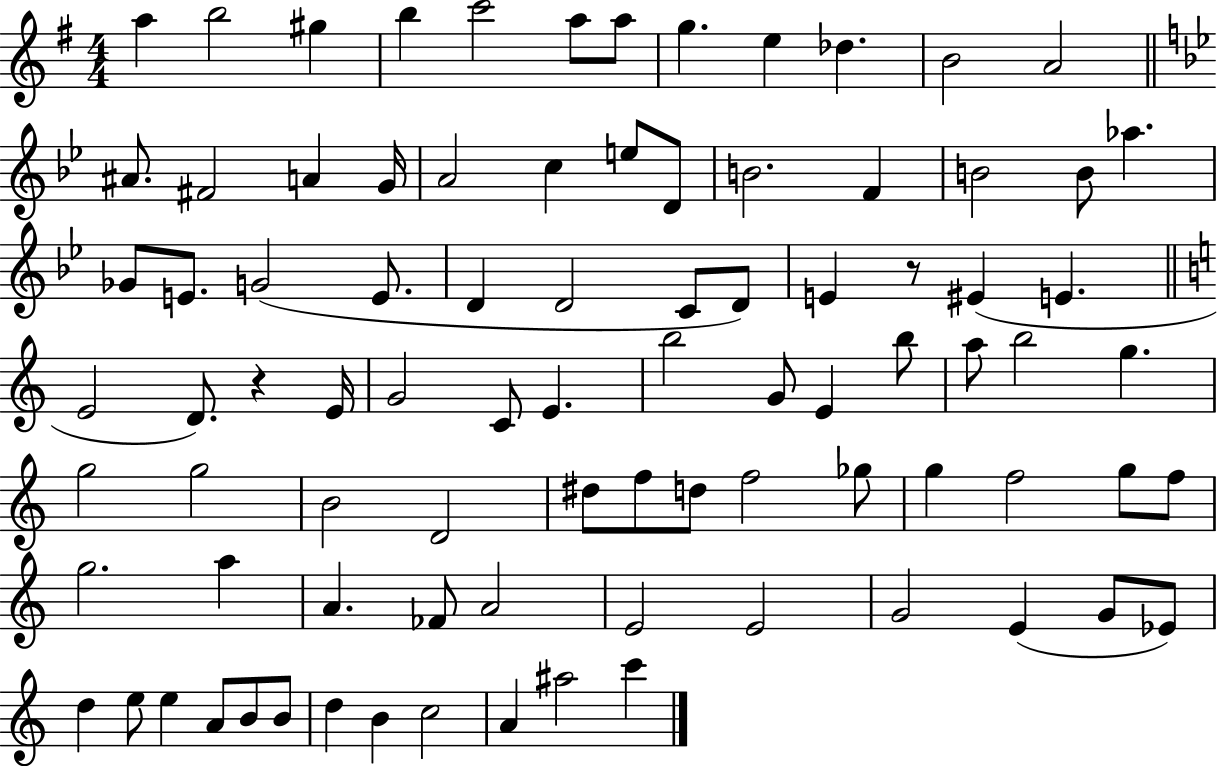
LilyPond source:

{
  \clef treble
  \numericTimeSignature
  \time 4/4
  \key g \major
  a''4 b''2 gis''4 | b''4 c'''2 a''8 a''8 | g''4. e''4 des''4. | b'2 a'2 | \break \bar "||" \break \key g \minor ais'8. fis'2 a'4 g'16 | a'2 c''4 e''8 d'8 | b'2. f'4 | b'2 b'8 aes''4. | \break ges'8 e'8. g'2( e'8. | d'4 d'2 c'8 d'8) | e'4 r8 eis'4( e'4. | \bar "||" \break \key c \major e'2 d'8.) r4 e'16 | g'2 c'8 e'4. | b''2 g'8 e'4 b''8 | a''8 b''2 g''4. | \break g''2 g''2 | b'2 d'2 | dis''8 f''8 d''8 f''2 ges''8 | g''4 f''2 g''8 f''8 | \break g''2. a''4 | a'4. fes'8 a'2 | e'2 e'2 | g'2 e'4( g'8 ees'8) | \break d''4 e''8 e''4 a'8 b'8 b'8 | d''4 b'4 c''2 | a'4 ais''2 c'''4 | \bar "|."
}